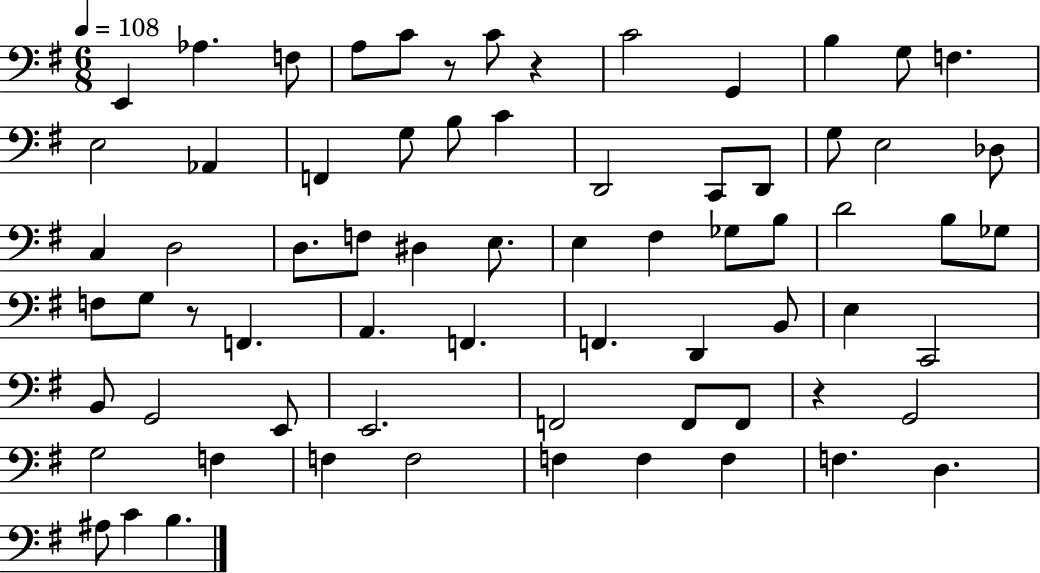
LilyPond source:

{
  \clef bass
  \numericTimeSignature
  \time 6/8
  \key g \major
  \tempo 4 = 108
  e,4 aes4. f8 | a8 c'8 r8 c'8 r4 | c'2 g,4 | b4 g8 f4. | \break e2 aes,4 | f,4 g8 b8 c'4 | d,2 c,8 d,8 | g8 e2 des8 | \break c4 d2 | d8. f8 dis4 e8. | e4 fis4 ges8 b8 | d'2 b8 ges8 | \break f8 g8 r8 f,4. | a,4. f,4. | f,4. d,4 b,8 | e4 c,2 | \break b,8 g,2 e,8 | e,2. | f,2 f,8 f,8 | r4 g,2 | \break g2 f4 | f4 f2 | f4 f4 f4 | f4. d4. | \break ais8 c'4 b4. | \bar "|."
}